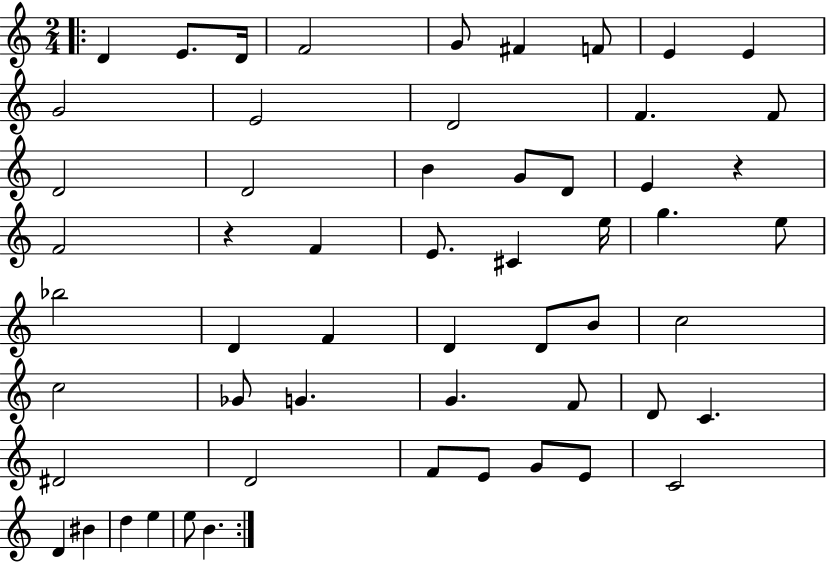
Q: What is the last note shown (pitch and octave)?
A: B4